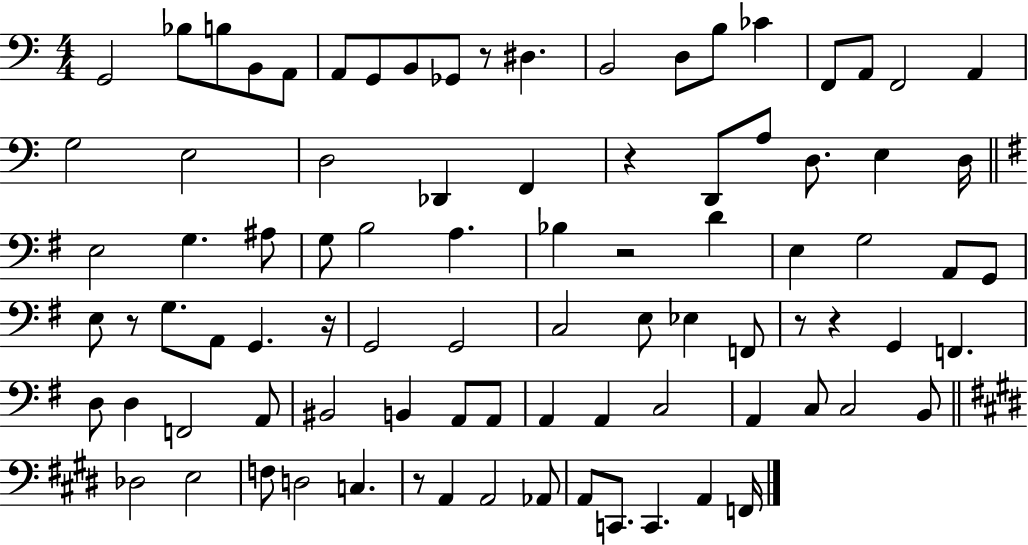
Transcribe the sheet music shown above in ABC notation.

X:1
T:
M:4/4
L:1/8
K:C clef=bass
G,,4 _B, =B, =B,, A,, | A,, G,, B,, _G,, z ^D,3 | B,,4 D, B, _C2 | F,, A,, F,,4 A,,2 |
G,4 E,4 | D,4 _D,,2 F,,2 | z2 D,, A, D,3/2 E,2 D,/2 ||
K:Em clef=bass
E,4 G,3 ^A, | G, B,4 A,3 | _B,2 z4 D2 | E,2 G,4 A,, G,, |
E, z G,3/2 A,, G,,3 z/2 | G,,4 G,,4 | C,4 E, _E,2 =F,, | z z2 G,,2 =F,,3 |
D, D,2 =F,,4 A,, | ^B,,4 =B,,2 A,, A,, | A,,2 A,,2 C,4 | A,,2 C, C,4 B,, ||
K:E clef=bass
_D,4 E,4 | =F, =D,4 =C,3 | z A,,2 A,,4 _A,, | A,, =C,,3/2 =C,,3 A,,2 =F,,/2 |]